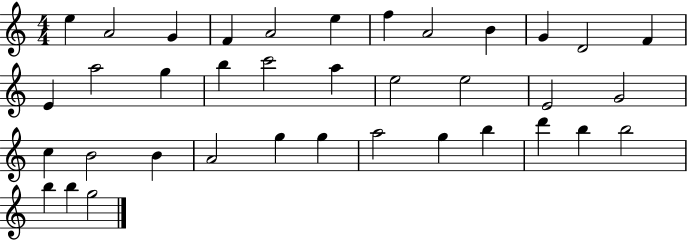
{
  \clef treble
  \numericTimeSignature
  \time 4/4
  \key c \major
  e''4 a'2 g'4 | f'4 a'2 e''4 | f''4 a'2 b'4 | g'4 d'2 f'4 | \break e'4 a''2 g''4 | b''4 c'''2 a''4 | e''2 e''2 | e'2 g'2 | \break c''4 b'2 b'4 | a'2 g''4 g''4 | a''2 g''4 b''4 | d'''4 b''4 b''2 | \break b''4 b''4 g''2 | \bar "|."
}